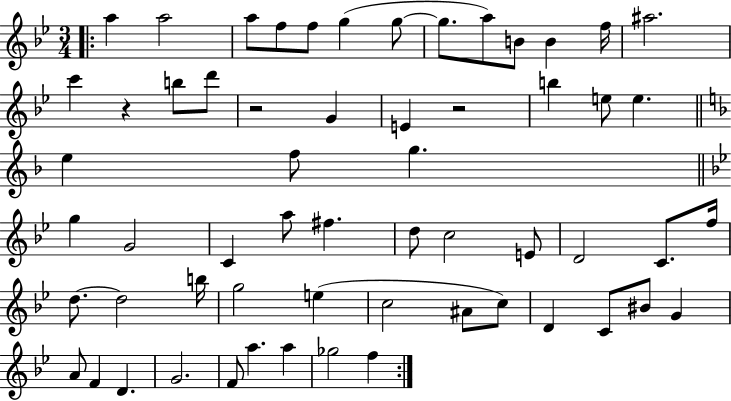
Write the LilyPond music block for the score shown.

{
  \clef treble
  \numericTimeSignature
  \time 3/4
  \key bes \major
  \repeat volta 2 { \bar ".|:" a''4 a''2 | a''8 f''8 f''8 g''4( g''8~ | g''8. a''8) b'8 b'4 f''16 | ais''2. | \break c'''4 r4 b''8 d'''8 | r2 g'4 | e'4 r2 | b''4 e''8 e''4. | \break \bar "||" \break \key d \minor e''4 f''8 g''4. | \bar "||" \break \key g \minor g''4 g'2 | c'4 a''8 fis''4. | d''8 c''2 e'8 | d'2 c'8. f''16 | \break d''8.~ d''2 b''16 | g''2 e''4( | c''2 ais'8 c''8) | d'4 c'8 bis'8 g'4 | \break a'8 f'4 d'4. | g'2. | f'8 a''4. a''4 | ges''2 f''4 | \break }
}